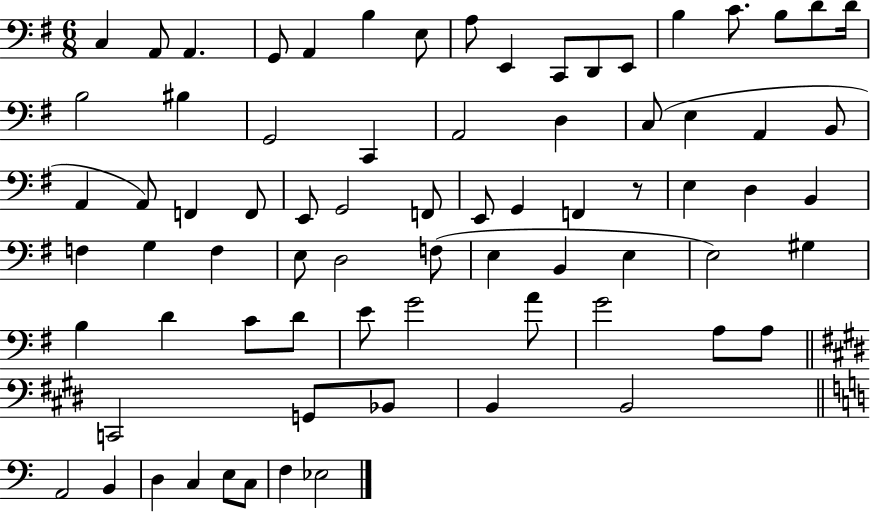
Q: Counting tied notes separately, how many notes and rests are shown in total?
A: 75